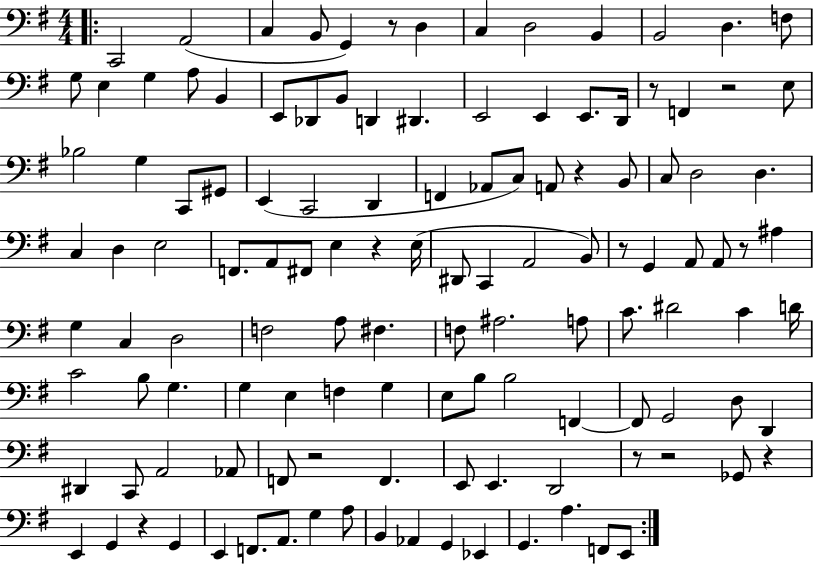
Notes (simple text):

C2/h A2/h C3/q B2/e G2/q R/e D3/q C3/q D3/h B2/q B2/h D3/q. F3/e G3/e E3/q G3/q A3/e B2/q E2/e Db2/e B2/e D2/q D#2/q. E2/h E2/q E2/e. D2/s R/e F2/q R/h E3/e Bb3/h G3/q C2/e G#2/e E2/q C2/h D2/q F2/q Ab2/e C3/e A2/e R/q B2/e C3/e D3/h D3/q. C3/q D3/q E3/h F2/e. A2/e F#2/e E3/q R/q E3/s D#2/e C2/q A2/h B2/e R/e G2/q A2/e A2/e R/e A#3/q G3/q C3/q D3/h F3/h A3/e F#3/q. F3/e A#3/h. A3/e C4/e. D#4/h C4/q D4/s C4/h B3/e G3/q. G3/q E3/q F3/q G3/q E3/e B3/e B3/h F2/q F2/e G2/h D3/e D2/q D#2/q C2/e A2/h Ab2/e F2/e R/h F2/q. E2/e E2/q. D2/h R/e R/h Gb2/e R/q E2/q G2/q R/q G2/q E2/q F2/e. A2/e. G3/q A3/e B2/q Ab2/q G2/q Eb2/q G2/q. A3/q. F2/e E2/e